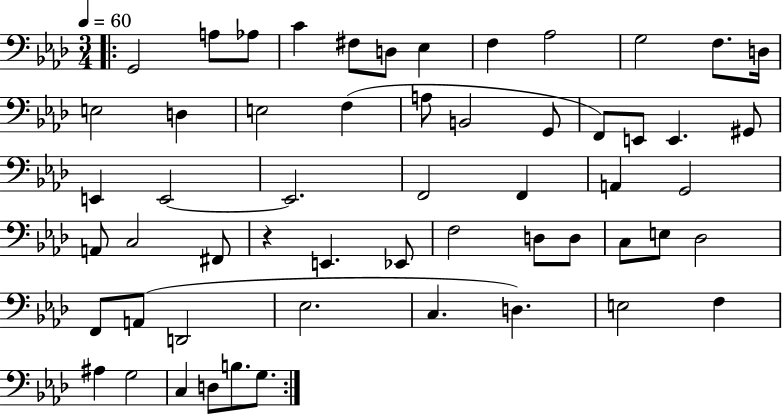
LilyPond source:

{
  \clef bass
  \numericTimeSignature
  \time 3/4
  \key aes \major
  \tempo 4 = 60
  \repeat volta 2 { \bar ".|:" g,2 a8 aes8 | c'4 fis8 d8 ees4 | f4 aes2 | g2 f8. d16 | \break e2 d4 | e2 f4( | a8 b,2 g,8 | f,8) e,8 e,4. gis,8 | \break e,4 e,2~ | e,2. | f,2 f,4 | a,4 g,2 | \break a,8 c2 fis,8 | r4 e,4. ees,8 | f2 d8 d8 | c8 e8 des2 | \break f,8 a,8( d,2 | ees2. | c4. d4.) | e2 f4 | \break ais4 g2 | c4 d8 b8. g8. | }
}